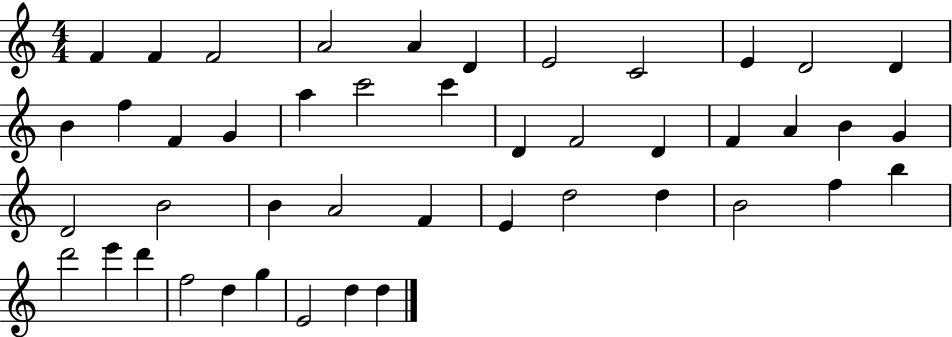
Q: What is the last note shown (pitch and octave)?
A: D5